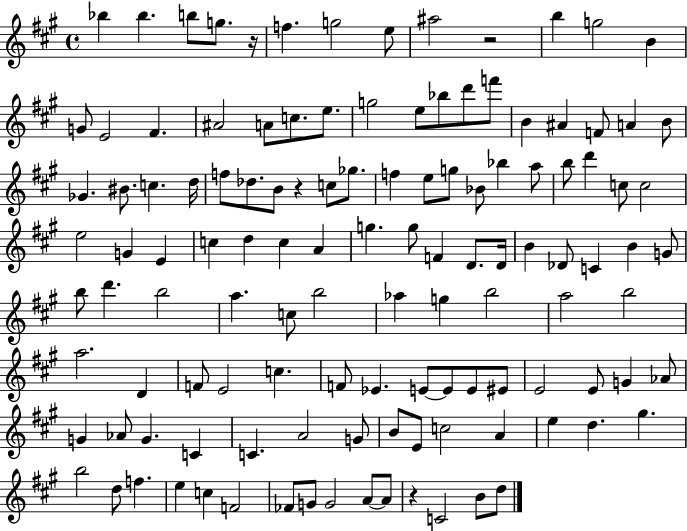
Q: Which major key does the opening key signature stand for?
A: A major